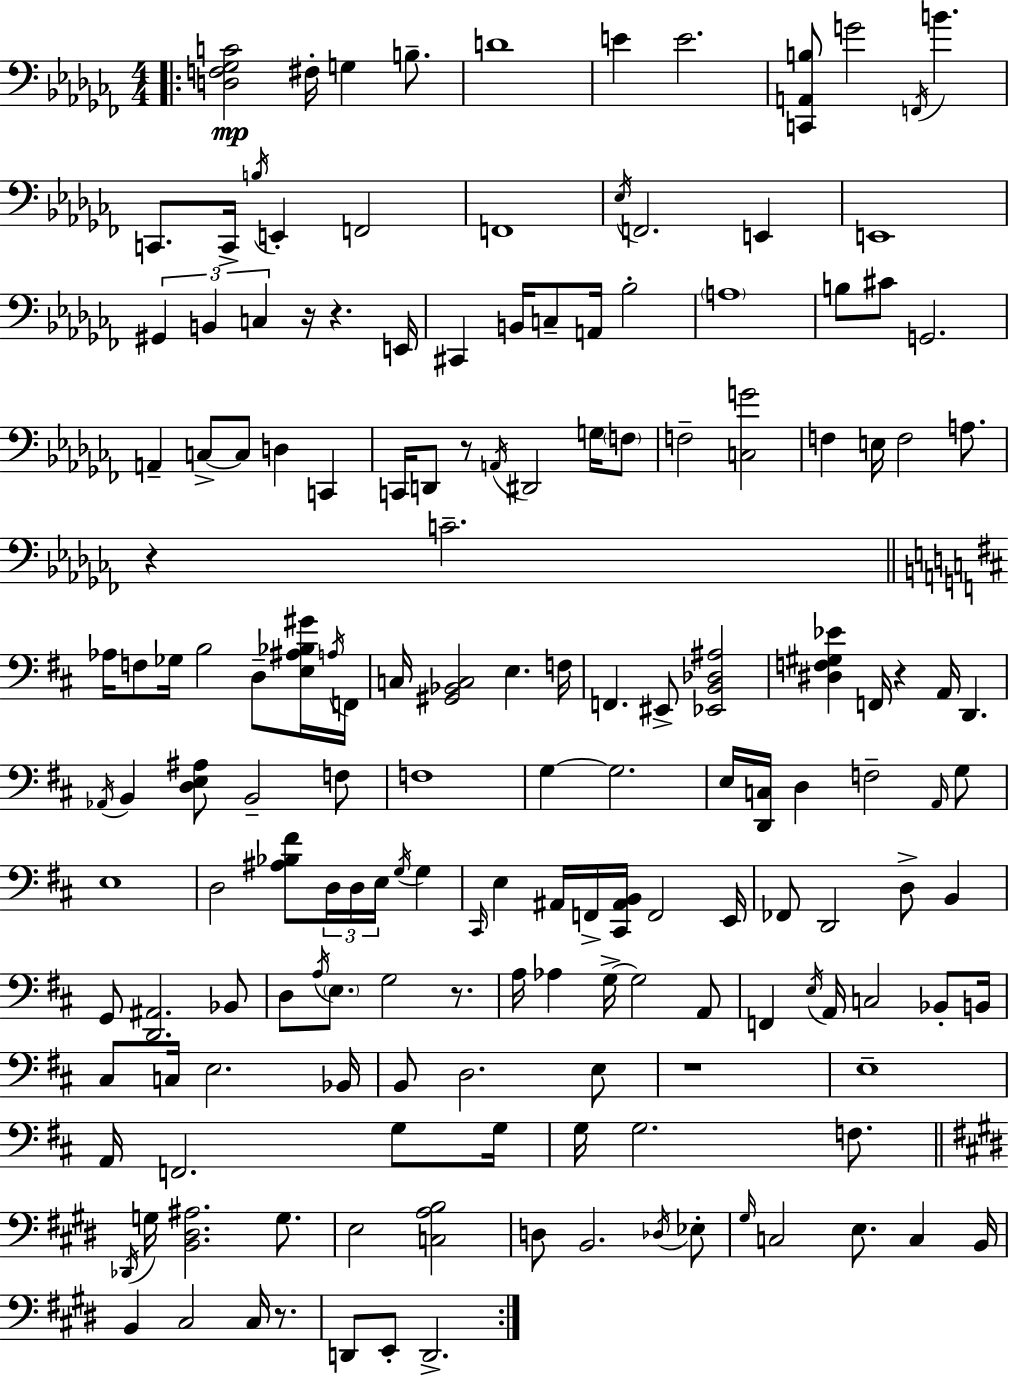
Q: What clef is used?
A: bass